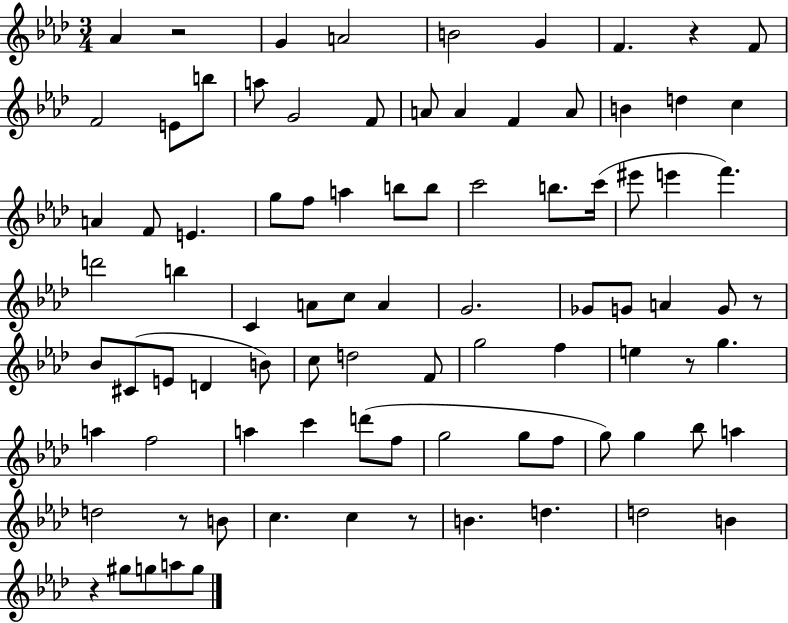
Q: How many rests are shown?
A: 7